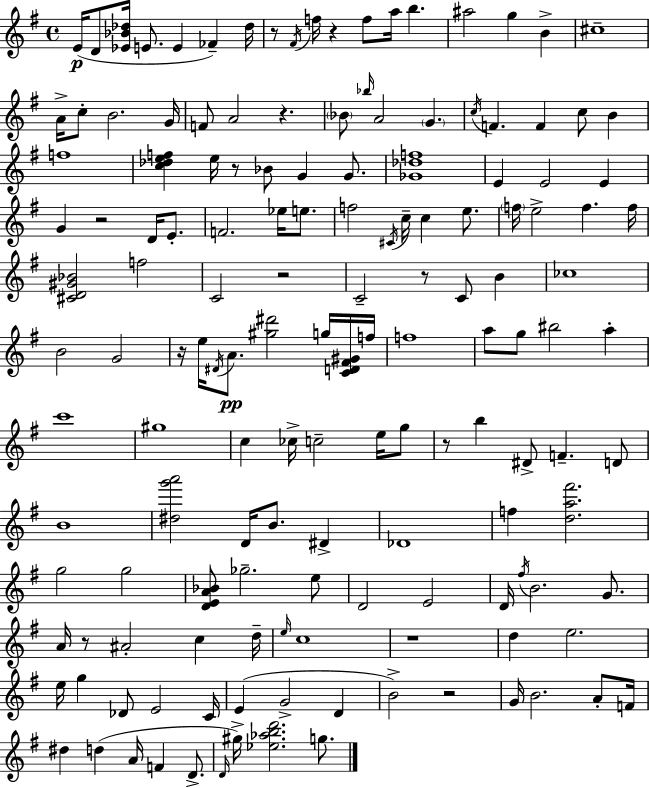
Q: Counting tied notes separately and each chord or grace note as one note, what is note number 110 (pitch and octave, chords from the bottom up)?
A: C5